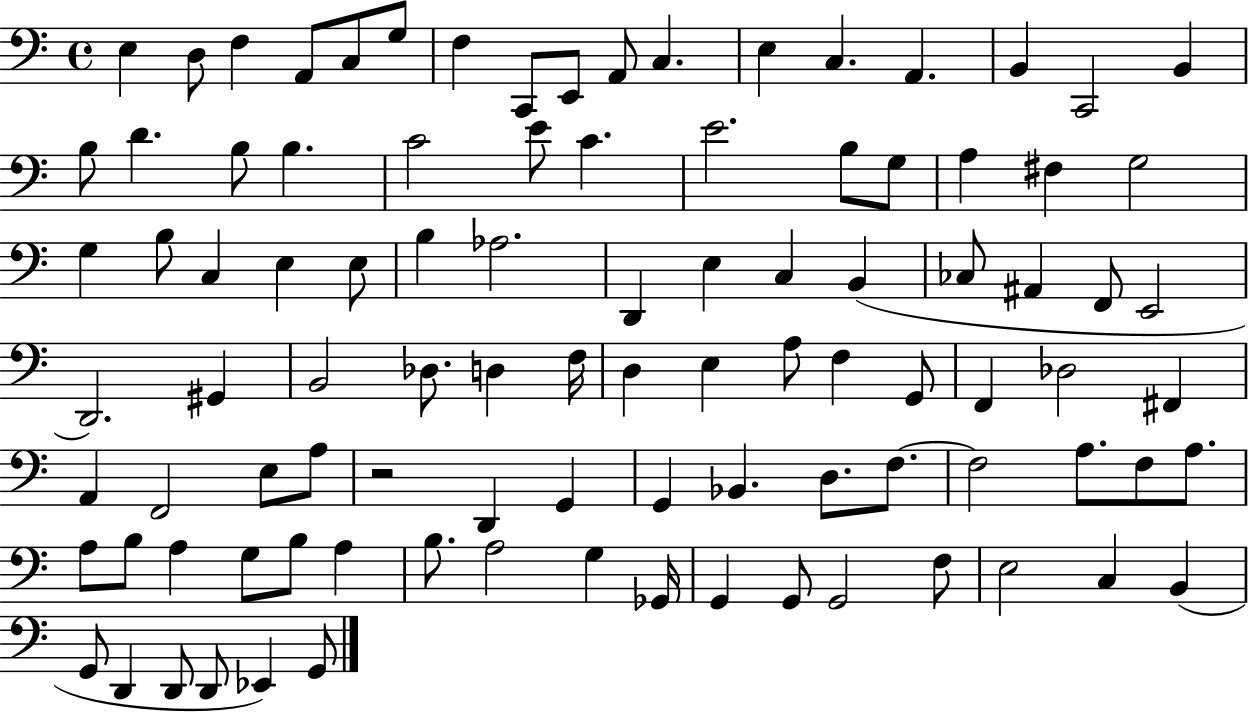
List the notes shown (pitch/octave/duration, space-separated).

E3/q D3/e F3/q A2/e C3/e G3/e F3/q C2/e E2/e A2/e C3/q. E3/q C3/q. A2/q. B2/q C2/h B2/q B3/e D4/q. B3/e B3/q. C4/h E4/e C4/q. E4/h. B3/e G3/e A3/q F#3/q G3/h G3/q B3/e C3/q E3/q E3/e B3/q Ab3/h. D2/q E3/q C3/q B2/q Cb3/e A#2/q F2/e E2/h D2/h. G#2/q B2/h Db3/e. D3/q F3/s D3/q E3/q A3/e F3/q G2/e F2/q Db3/h F#2/q A2/q F2/h E3/e A3/e R/h D2/q G2/q G2/q Bb2/q. D3/e. F3/e. F3/h A3/e. F3/e A3/e. A3/e B3/e A3/q G3/e B3/e A3/q B3/e. A3/h G3/q Gb2/s G2/q G2/e G2/h F3/e E3/h C3/q B2/q G2/e D2/q D2/e D2/e Eb2/q G2/e